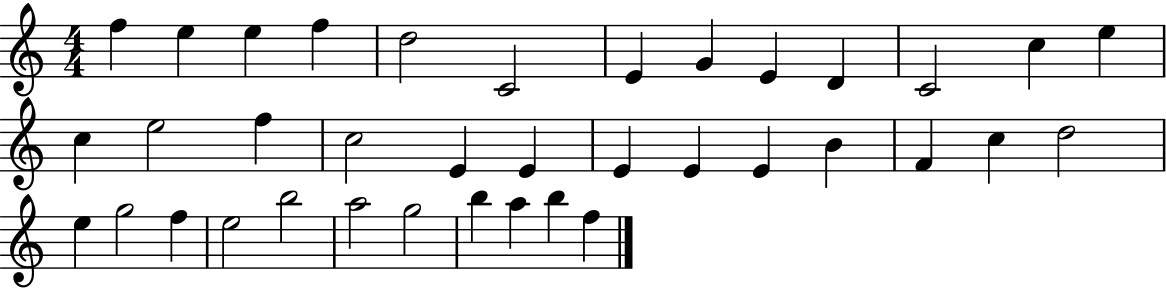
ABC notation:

X:1
T:
M:4/4
L:1/8
K:C
f2 e2 e2 f2 | d4 C4 | E2 G2 E2 D2 | C4 c2 e2 |
c2 e4 f2 | c4 E2 E2 | E2 E2 E2 B2 | F2 c2 d4 |
e2 g4 f2 | e4 b4 | a4 g4 | b2 a2 b2 f2 |]